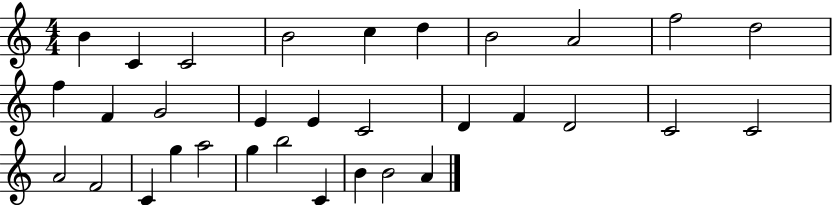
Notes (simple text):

B4/q C4/q C4/h B4/h C5/q D5/q B4/h A4/h F5/h D5/h F5/q F4/q G4/h E4/q E4/q C4/h D4/q F4/q D4/h C4/h C4/h A4/h F4/h C4/q G5/q A5/h G5/q B5/h C4/q B4/q B4/h A4/q